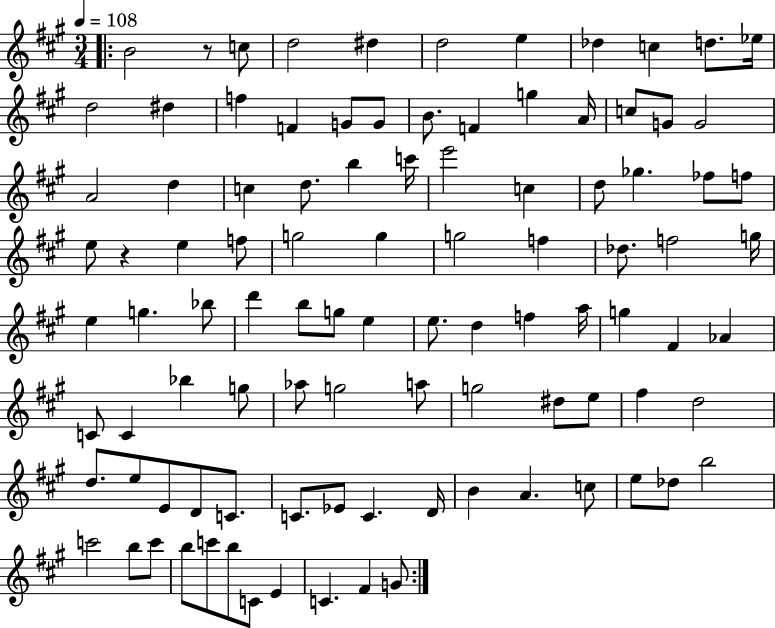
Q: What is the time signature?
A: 3/4